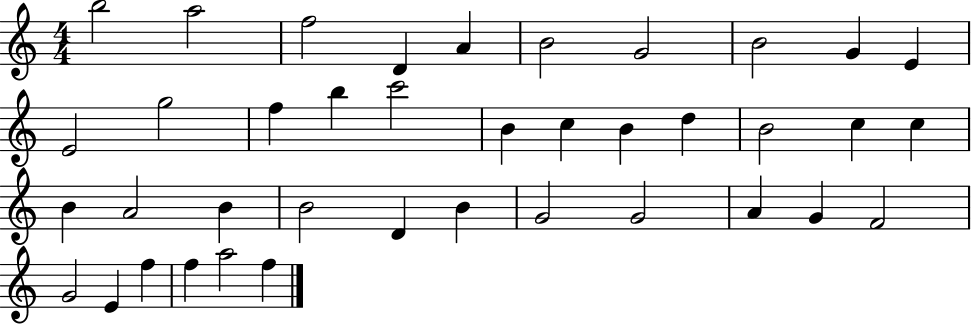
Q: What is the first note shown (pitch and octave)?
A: B5